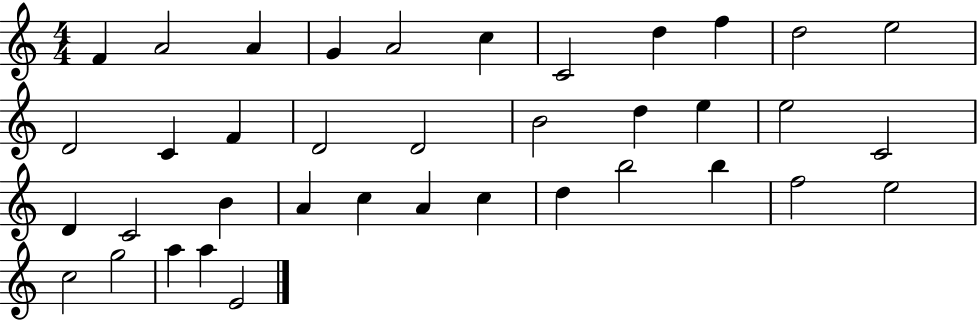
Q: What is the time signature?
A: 4/4